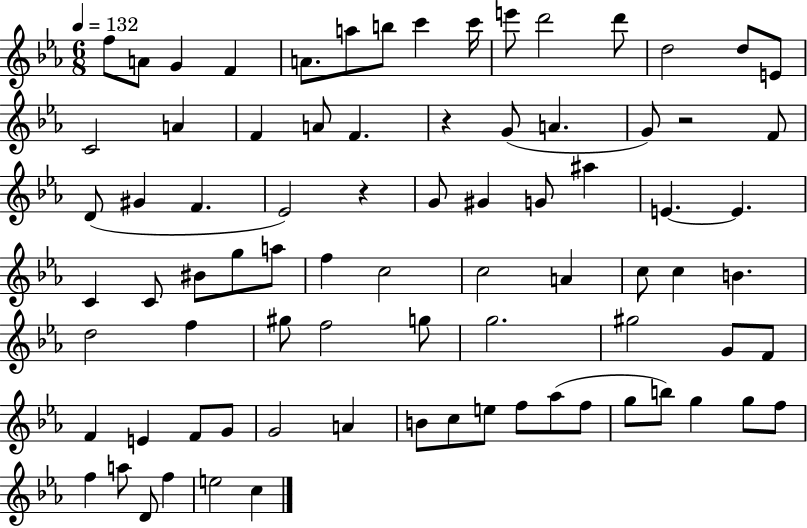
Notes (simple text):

F5/e A4/e G4/q F4/q A4/e. A5/e B5/e C6/q C6/s E6/e D6/h D6/e D5/h D5/e E4/e C4/h A4/q F4/q A4/e F4/q. R/q G4/e A4/q. G4/e R/h F4/e D4/e G#4/q F4/q. Eb4/h R/q G4/e G#4/q G4/e A#5/q E4/q. E4/q. C4/q C4/e B#4/e G5/e A5/e F5/q C5/h C5/h A4/q C5/e C5/q B4/q. D5/h F5/q G#5/e F5/h G5/e G5/h. G#5/h G4/e F4/e F4/q E4/q F4/e G4/e G4/h A4/q B4/e C5/e E5/e F5/e Ab5/e F5/e G5/e B5/e G5/q G5/e F5/e F5/q A5/e D4/e F5/q E5/h C5/q